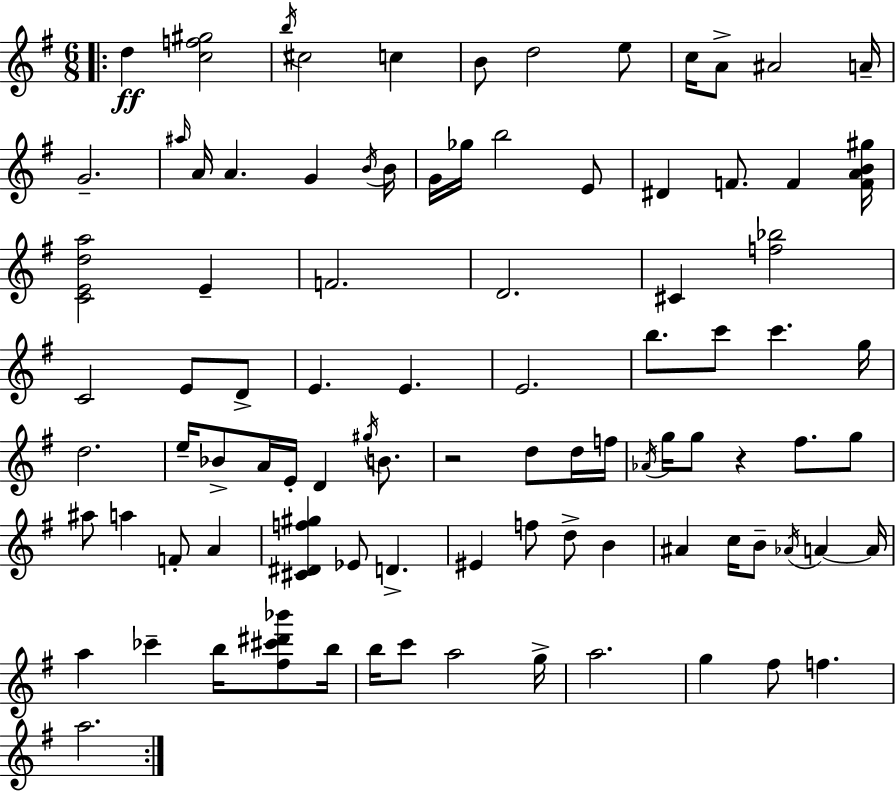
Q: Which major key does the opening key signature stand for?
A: G major